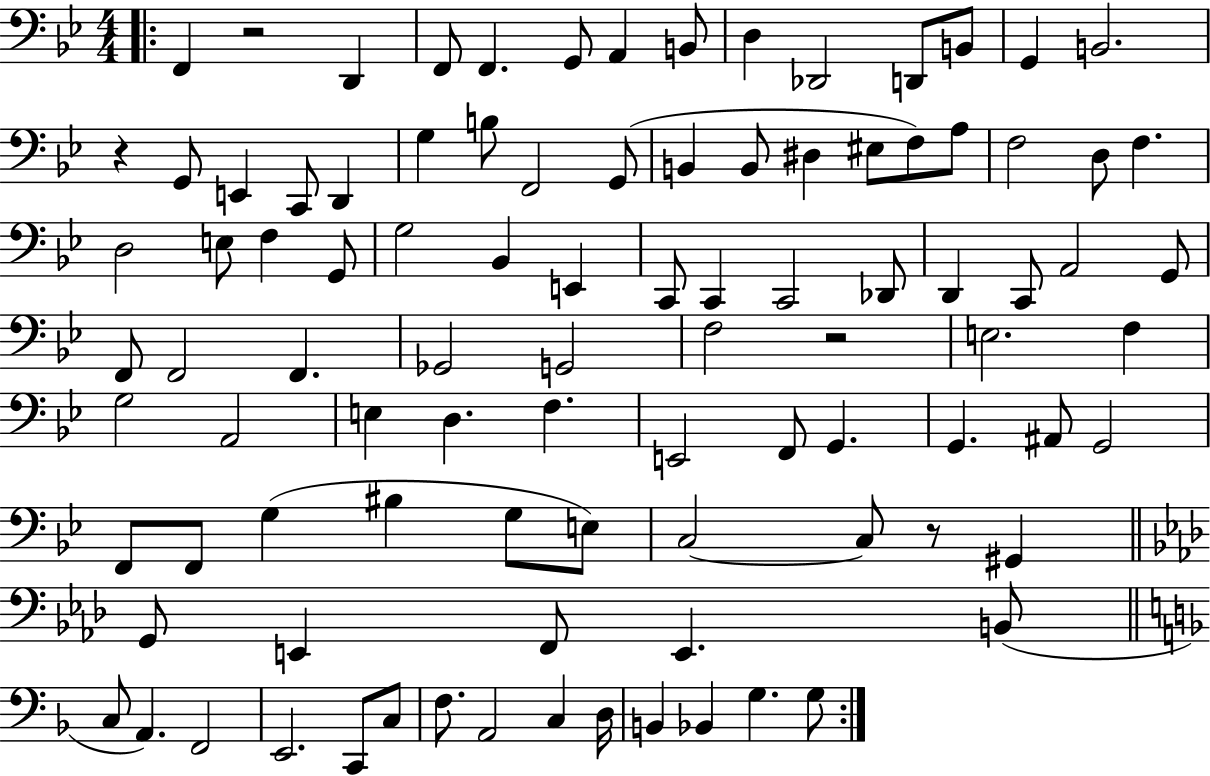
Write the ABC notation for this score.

X:1
T:
M:4/4
L:1/8
K:Bb clef=bass
|: F,,2 z4 D,,2 | F,, F,,3 G,, A,,2 =B,, | D,2 _D,,4 =D,, =B,, | G,,2 =B,,6 |
z2 G,, =E,,2 C,, D,,2 | G,2 =B, F,,4 (G,, | =B,,2 =B,, ^D,2 ^E, F,) A, | F,4 D, F,3 |
D,4 =E, F,2 G,, | G,4 B,,2 =E,,2 | C,, C,,2 C,,4 _D,, | D,,2 C,, A,,4 G,, |
F,, F,,4 F,,3 | _G,,4 =G,,4 | F,4 z4 | =E,6 F,2 |
G,4 A,,4 | =E,2 D,3 F,3 | =E,,4 F,, G,,3 | G,,3 ^A,, G,,4 |
F,, F,, (G,2 ^B,2 G, =E,) | C,4- C, z ^G,,2 ||
K:Ab clef=bass
G,, =E,,2 F,, =E,,3 (=B,, ||
K:Dm clef=bass
C, A,,3) F,,4 | E,,6 C,, C, | F,3/2 A,,4 C,2 D,/2 | =B,,2 _B,,2 G,3 G, :|